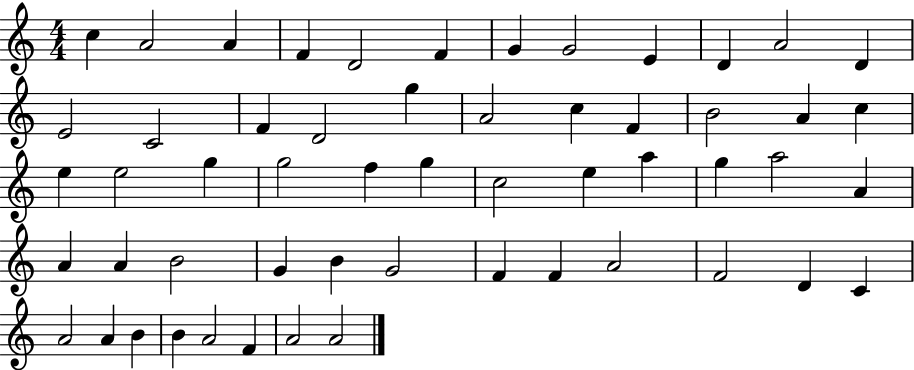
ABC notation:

X:1
T:
M:4/4
L:1/8
K:C
c2 A4 A2 | F2 D4 F2 | G2 G4 E2 | D2 A4 D2 |
E4 C4 | F2 D4 g2 | A4 c2 F2 | B4 A2 c2 |
e2 e4 g2 | g4 f2 g2 | c4 e2 a2 | g2 a4 A2 |
A2 A2 B4 | G2 B2 G4 | F2 F2 A4 | F4 D2 C2 |
A4 A2 B2 | B2 A4 F2 | A4 A4 |]